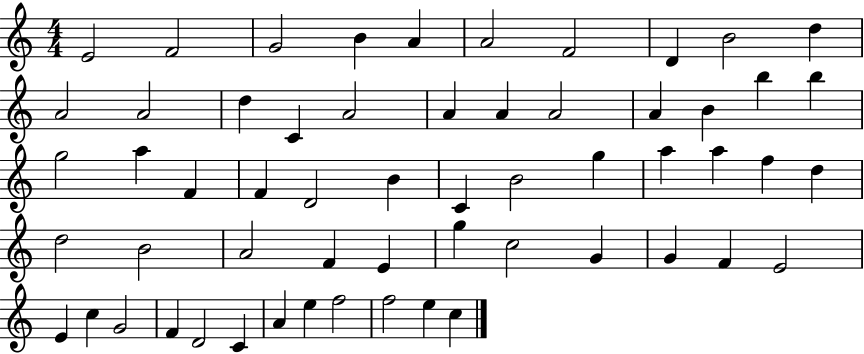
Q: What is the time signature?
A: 4/4